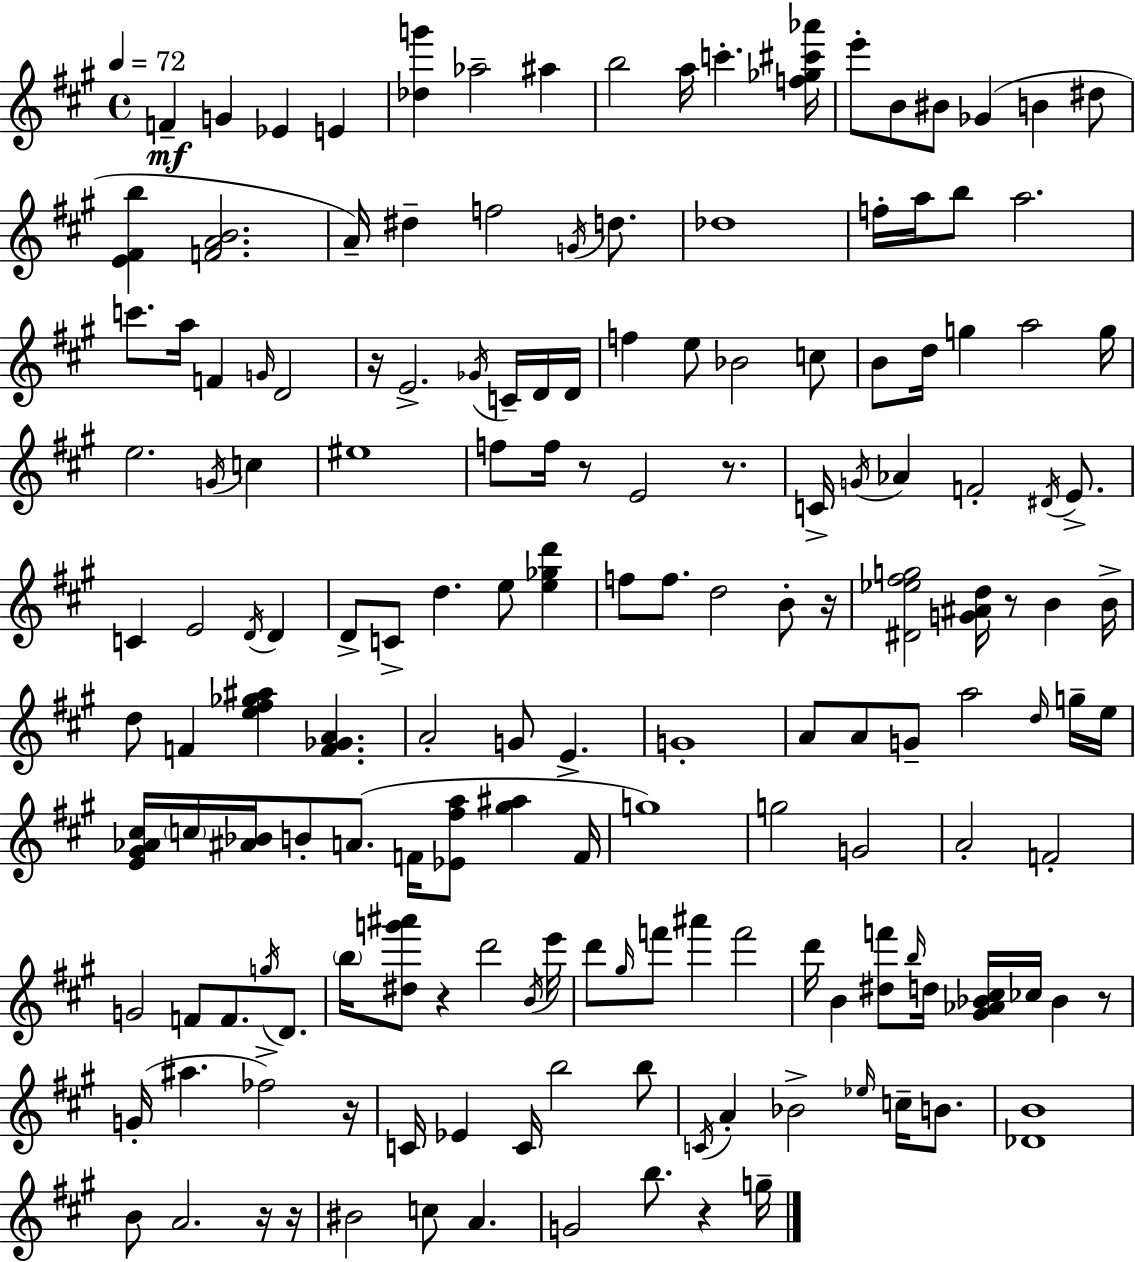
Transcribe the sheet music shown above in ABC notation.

X:1
T:
M:C
L:1/8
Q:1/4=72
K:A
!mf!!tenuto!=F2 =G2 _E2 =E2 | [_d=g']2 !tenuto!_a4 ^a2 | b4 a/2 .=c'3 [=f_g^c'_a']/2 | .e' B ^B (_G2 =B2 ^d |
[EFb]2 [=FAB]6 | !tenuto!A/2) !tenuto!^d2 =f4 {/=G/2} =d3/2 | _d8 | .=f/2 a/2 b a6 |
=c'3/2 a/2 =F2 {=G/2} D4 | z/2 !accent!E6 {/_G/2} !tenuto!=C/2 D/2 D/2 | =f2 e _B4 =c | B d/2 =g2 a4 =g/2 |
e6 {/=G/2} =c2 | ^e8 | =f =f/2 z E4 z3/2 | !accent!=C/2 {/=G/2} _A2 .=F4 {/^D/2} !accent!E3/2 |
=C2 E4 {/D/2} D2 | !accent!D !accent!=C d3 e [e_gd']2 | =f =f3/2 d4 .B z/2 | [^D_ef=g]4 [=G^A=d]/2 z B2 !accent!B/2 |
d =F2 [e^f_g^a]2 [=F_G=A]3 | .A4 =G !accent!E3 | .=G8 | A A !tenuto!=G a4 {d/2} !tenuto!=g/2 e/2 |
[EG_Ac]/2 =c/2 [^A_B]/2 .=B (=A3/2 =F/2 [_E^f=a] [g^a]2 =F/2 | =g8) | =g4 =G4 | .A4 .=F4 |
=G4 =F =F3/2 {/=g/2} D3/2 | b/2 [^d=g'^a'] z2 =d'4 {/B/2} e'/2 | d' {g/2} =f' ^a'2 =f'4 | d'/2 B2 [^d=f'] {b/2} =d/2 [G_A_Bc]/2 _c/2 _B2 z |
(.=G/2 ^a3 !accent!_f4) z/2 | =C/2 _E2 =C/2 b4 b | {/=C/2} .A2 !accent!_B4 {_e/2} !tenuto!=c/2 =B3/2 | [_DB]8 |
B A6 z/2 z/2 | ^B4 =c A3 | =G4 b3/2 z2 !tenuto!=g/2 |]